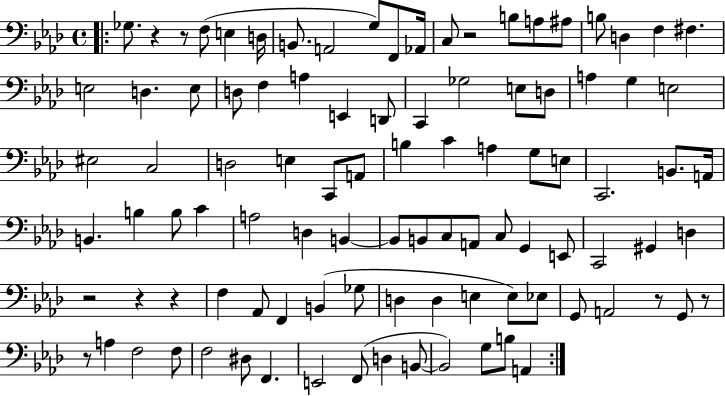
Gb3/e. R/q R/e F3/e E3/q D3/s B2/e. A2/h G3/e F2/e Ab2/s C3/e R/h B3/e A3/e A#3/e B3/e D3/q F3/q F#3/q. E3/h D3/q. E3/e D3/e F3/q A3/q E2/q D2/e C2/q Gb3/h E3/e D3/e A3/q G3/q E3/h E#3/h C3/h D3/h E3/q C2/e A2/e B3/q C4/q A3/q G3/e E3/e C2/h. B2/e. A2/s B2/q. B3/q B3/e C4/q A3/h D3/q B2/q B2/e B2/e C3/e A2/e C3/e G2/q E2/e C2/h G#2/q D3/q R/h R/q R/q F3/q Ab2/e F2/q B2/q Gb3/e D3/q D3/q E3/q E3/e Eb3/e G2/e A2/h R/e G2/e R/e R/e A3/q F3/h F3/e F3/h D#3/e F2/q. E2/h F2/e D3/q B2/e B2/h G3/e B3/e A2/q